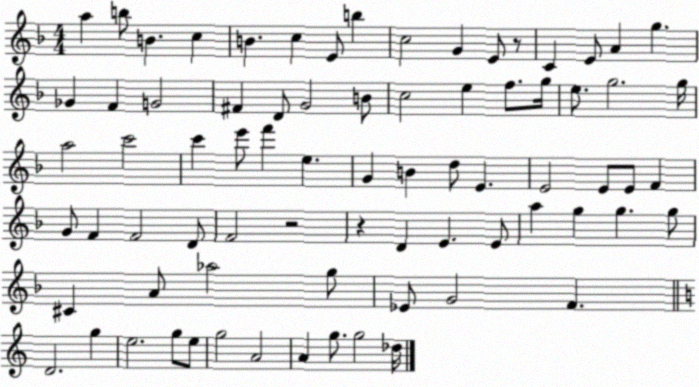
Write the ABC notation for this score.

X:1
T:
M:4/4
L:1/8
K:F
a2 =b =B3 c2 | =B3 c2 E =b2 | c4 G2 E z | C2 E A2 g3 |
_G2 F2 =G4 | ^F2 D G4 =B | c4 e2 f3/2 g/2 | e3/2 g6 g/2 |
a4 c'4 | c'2 e' f'2 e3 | G2 =B2 d E3 | E4 E E F2 |
G F2 F4 D | F4 z4 | z2 D2 E3 E | a2 g2 g3 g |
^C2 A _a4 g | _E G4 F3 ||
K:C
D6 g2 | e6 g e | g4 A4 | A2 g3/2 g4 _d/2 |]